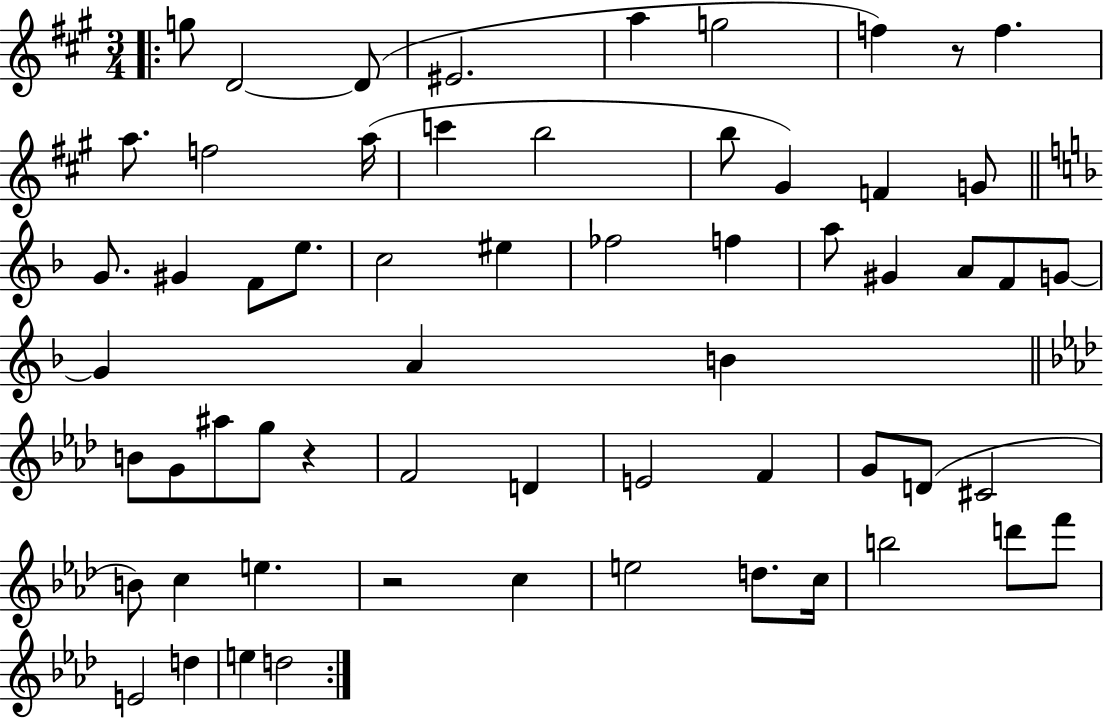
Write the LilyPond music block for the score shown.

{
  \clef treble
  \numericTimeSignature
  \time 3/4
  \key a \major
  \repeat volta 2 { \bar ".|:" g''8 d'2~ d'8( | eis'2. | a''4 g''2 | f''4) r8 f''4. | \break a''8. f''2 a''16( | c'''4 b''2 | b''8 gis'4) f'4 g'8 | \bar "||" \break \key f \major g'8. gis'4 f'8 e''8. | c''2 eis''4 | fes''2 f''4 | a''8 gis'4 a'8 f'8 g'8~ | \break g'4 a'4 b'4 | \bar "||" \break \key aes \major b'8 g'8 ais''8 g''8 r4 | f'2 d'4 | e'2 f'4 | g'8 d'8( cis'2 | \break b'8) c''4 e''4. | r2 c''4 | e''2 d''8. c''16 | b''2 d'''8 f'''8 | \break e'2 d''4 | e''4 d''2 | }
}